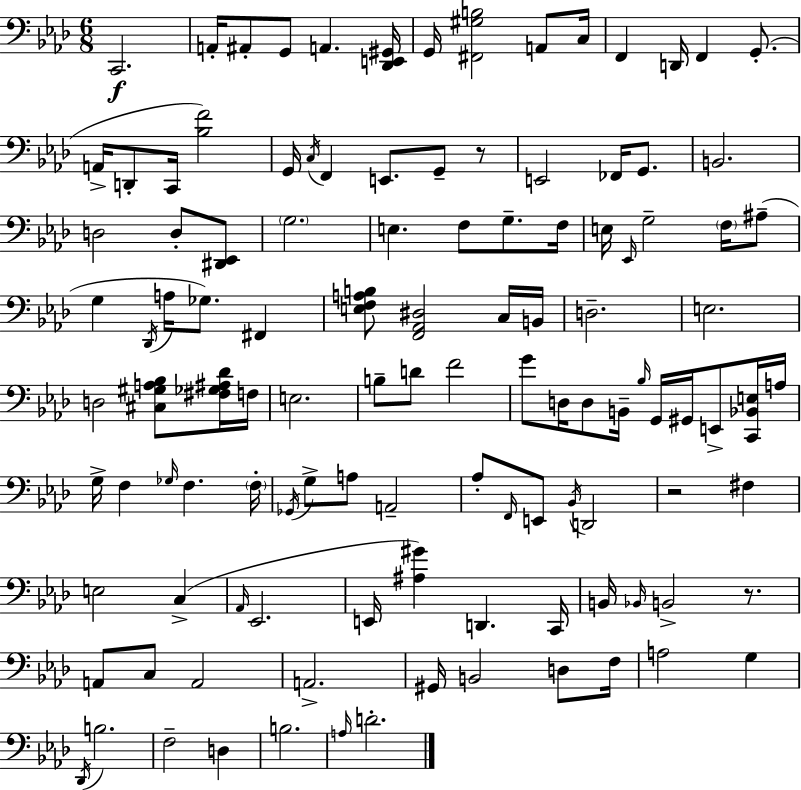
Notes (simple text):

C2/h. A2/s A#2/e G2/e A2/q. [Db2,E2,G#2]/s G2/s [F#2,G#3,B3]/h A2/e C3/s F2/q D2/s F2/q G2/e. A2/s D2/e C2/s [Bb3,F4]/h G2/s {C3/s} F2/q E2/e. G2/e R/e E2/h Fb2/s G2/e. B2/h. D3/h D3/e [D#2,Eb2]/e G3/h. E3/q. F3/e G3/e. F3/s E3/s {Eb2/s} G3/h F3/s A#3/e G3/q {Db2/s} A3/s Gb3/e. F#2/q [E3,F3,A3,B3]/e [F2,Ab2,D#3]/h C3/s B2/s D3/h. E3/h. D3/h [C#3,G#3,A3,Bb3]/e [F#3,Gb3,A#3,Db4]/s F3/s E3/h. B3/e D4/e F4/h G4/e D3/s D3/e B2/s {Bb3/s} G2/s G#2/s E2/e [C2,Bb2,E3]/s A3/s G3/s F3/q {Gb3/s} F3/q. F3/s {Gb2/s} G3/e A3/e A2/h Ab3/e {F2/s} E2/e {Bb2/s} D2/h R/h F#3/q E3/h C3/q {Ab2/s} Eb2/h. E2/s [A#3,G#4]/q D2/q. C2/s B2/s {Bb2/s} B2/h R/e. A2/e C3/e A2/h A2/h. G#2/s B2/h D3/e F3/s A3/h G3/q {Db2/s} B3/h. F3/h D3/q B3/h. {A3/s} D4/h.